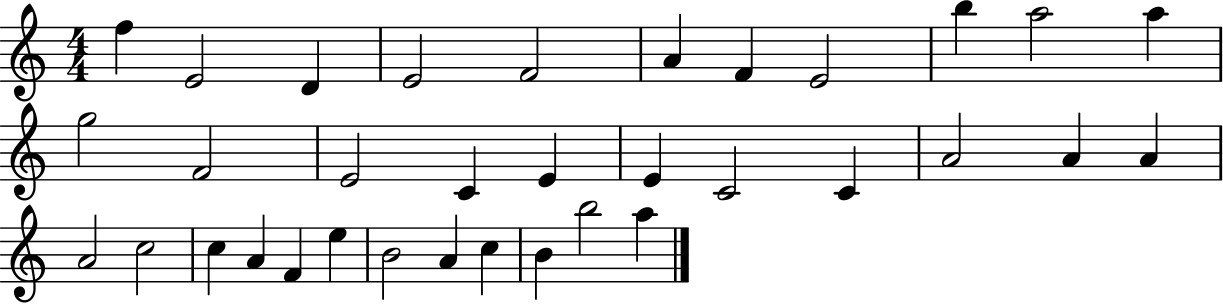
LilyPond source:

{
  \clef treble
  \numericTimeSignature
  \time 4/4
  \key c \major
  f''4 e'2 d'4 | e'2 f'2 | a'4 f'4 e'2 | b''4 a''2 a''4 | \break g''2 f'2 | e'2 c'4 e'4 | e'4 c'2 c'4 | a'2 a'4 a'4 | \break a'2 c''2 | c''4 a'4 f'4 e''4 | b'2 a'4 c''4 | b'4 b''2 a''4 | \break \bar "|."
}